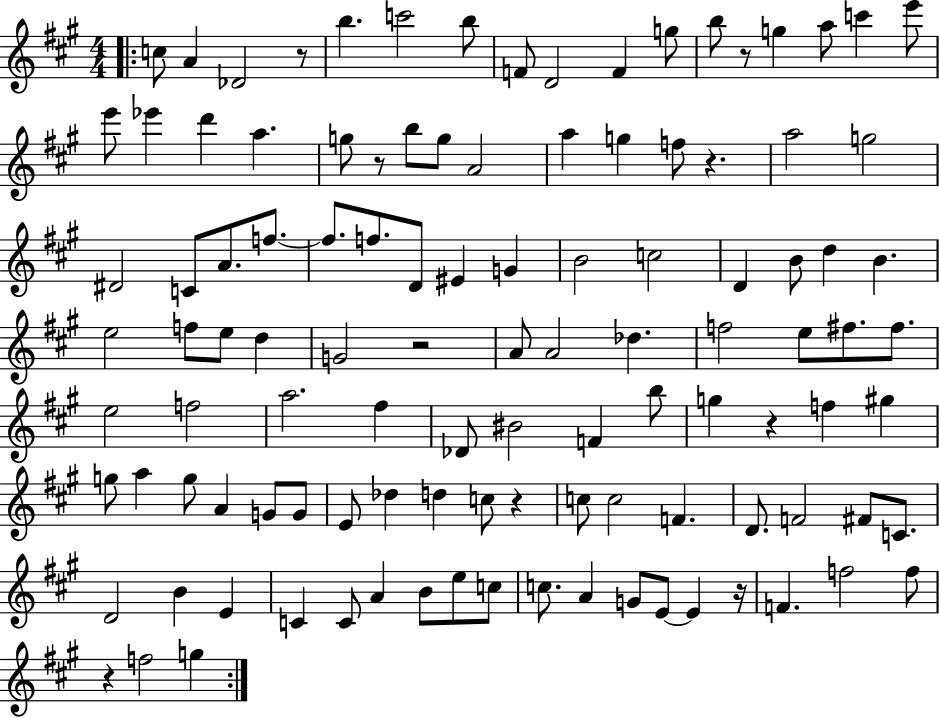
X:1
T:
M:4/4
L:1/8
K:A
|: =c A2 _D4 z | b3 =c'4 b | =F D4 =F2 =g | b z =g2 a =c'2 e' |
e' _e'2 d'2 a3 | =g z b =g A4 | a2 =g2 =f z3 | a4 =g4 |
^D4 =C A3/2 =f3/2- | =f3/2 =f3/2 D ^E2 =G2 | B4 =c4 | D2 B d2 B3 |
e4 =f e d2 | =G4 z4 | A A4 _d3 | =f4 e ^f3/2 ^f3/2 |
e4 =f4 | a6 f2 | _D ^B4 =F2 =b | =g2 z2 =f2 ^g2 |
=g a2 =g A2 =G =G | E _d2 =d2 =c z2 | =c =c4 =F3 | D3/2 =F4 ^F =C3/2 |
D4 B2 E2 | =C2 =C A2 B e =c | =c3/2 A2 =G E- E2 z/2 | =F3 =f4 =f |
z2 =f4 =g2 :|